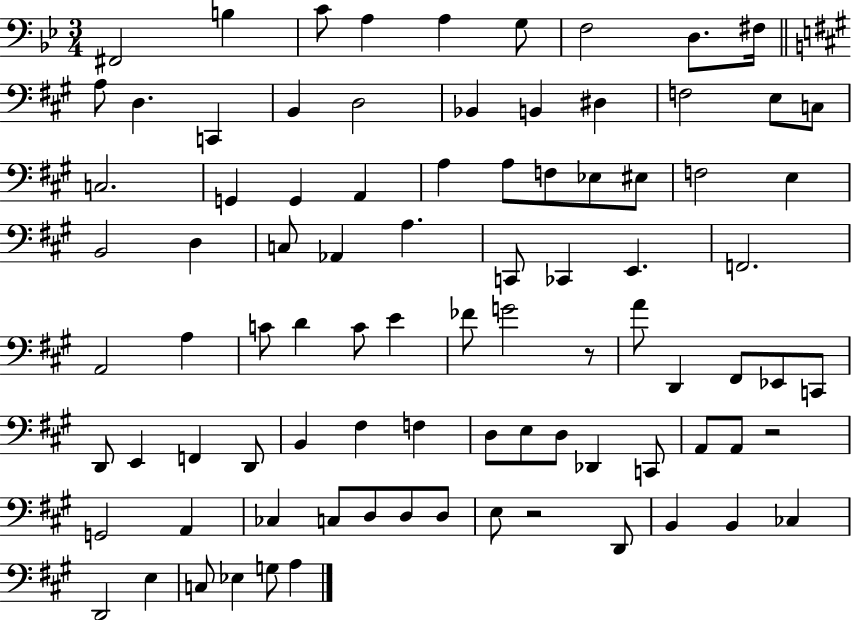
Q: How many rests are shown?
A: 3